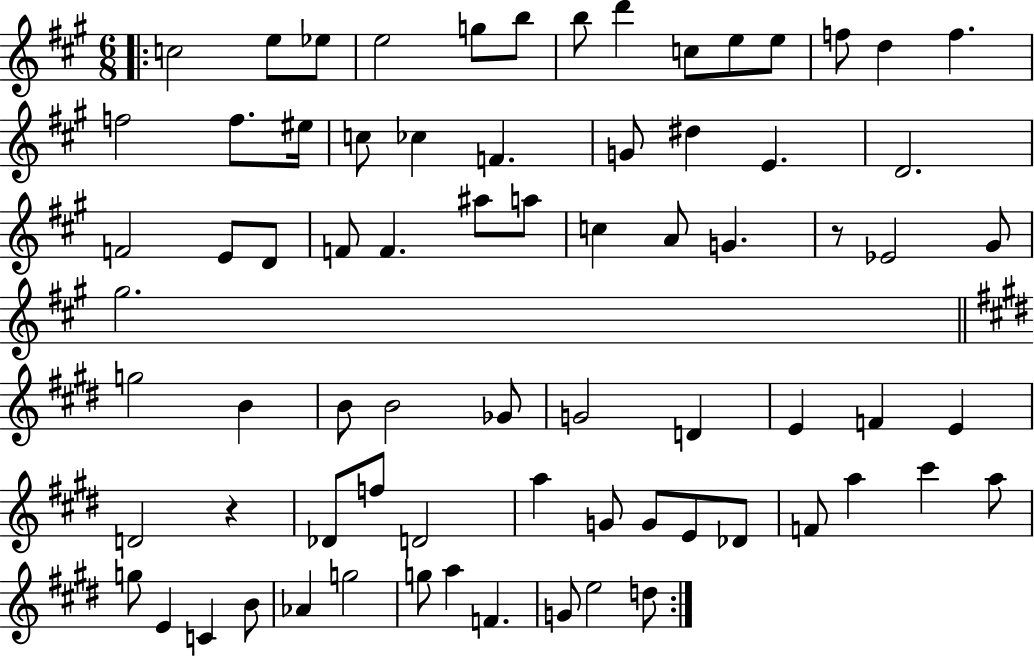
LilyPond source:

{
  \clef treble
  \numericTimeSignature
  \time 6/8
  \key a \major
  \repeat volta 2 { \bar ".|:" c''2 e''8 ees''8 | e''2 g''8 b''8 | b''8 d'''4 c''8 e''8 e''8 | f''8 d''4 f''4. | \break f''2 f''8. eis''16 | c''8 ces''4 f'4. | g'8 dis''4 e'4. | d'2. | \break f'2 e'8 d'8 | f'8 f'4. ais''8 a''8 | c''4 a'8 g'4. | r8 ees'2 gis'8 | \break gis''2. | \bar "||" \break \key e \major g''2 b'4 | b'8 b'2 ges'8 | g'2 d'4 | e'4 f'4 e'4 | \break d'2 r4 | des'8 f''8 d'2 | a''4 g'8 g'8 e'8 des'8 | f'8 a''4 cis'''4 a''8 | \break g''8 e'4 c'4 b'8 | aes'4 g''2 | g''8 a''4 f'4. | g'8 e''2 d''8 | \break }
}